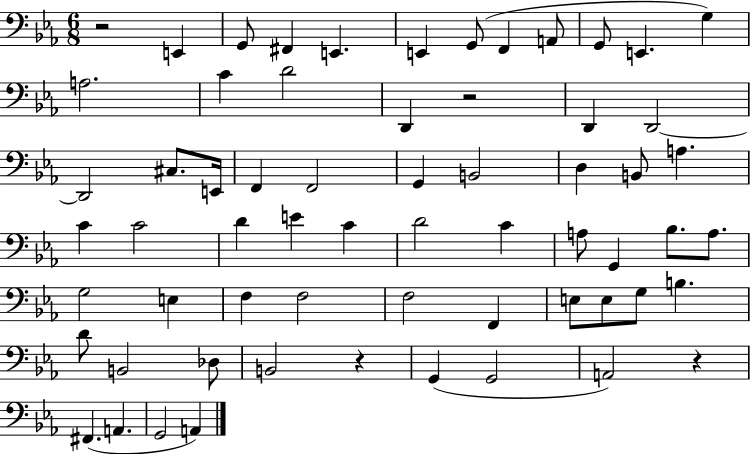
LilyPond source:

{
  \clef bass
  \numericTimeSignature
  \time 6/8
  \key ees \major
  r2 e,4 | g,8 fis,4 e,4. | e,4 g,8( f,4 a,8 | g,8 e,4. g4) | \break a2. | c'4 d'2 | d,4 r2 | d,4 d,2~ | \break d,2 cis8. e,16 | f,4 f,2 | g,4 b,2 | d4 b,8 a4. | \break c'4 c'2 | d'4 e'4 c'4 | d'2 c'4 | a8 g,4 bes8. a8. | \break g2 e4 | f4 f2 | f2 f,4 | e8 e8 g8 b4. | \break d'8 b,2 des8 | b,2 r4 | g,4( g,2 | a,2) r4 | \break fis,4.( a,4. | g,2 a,4) | \bar "|."
}